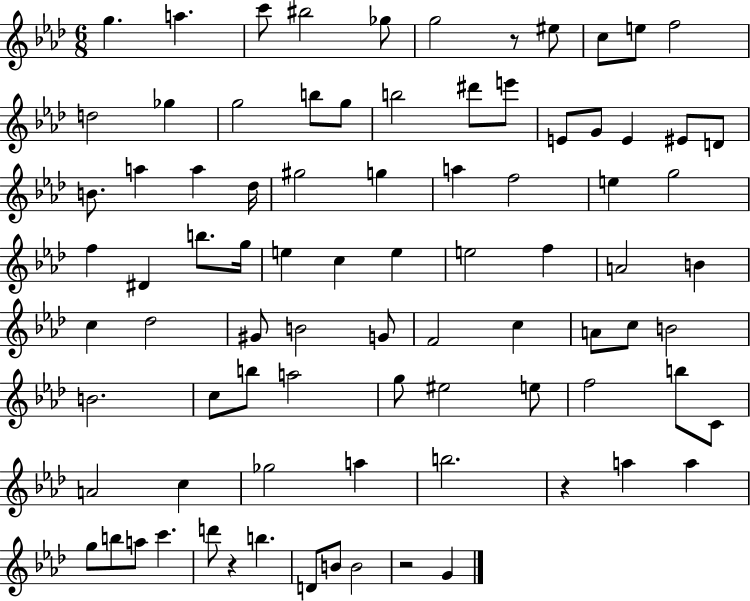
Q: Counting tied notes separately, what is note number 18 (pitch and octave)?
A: E6